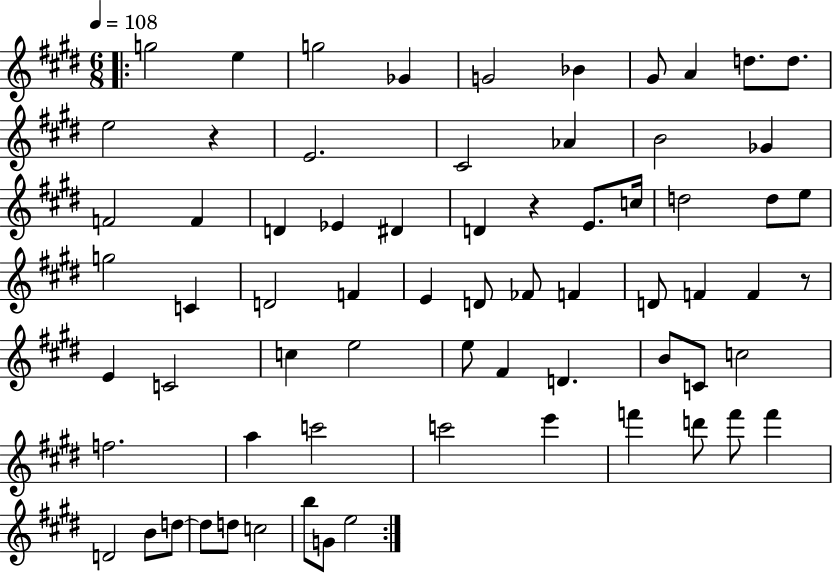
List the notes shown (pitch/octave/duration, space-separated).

G5/h E5/q G5/h Gb4/q G4/h Bb4/q G#4/e A4/q D5/e. D5/e. E5/h R/q E4/h. C#4/h Ab4/q B4/h Gb4/q F4/h F4/q D4/q Eb4/q D#4/q D4/q R/q E4/e. C5/s D5/h D5/e E5/e G5/h C4/q D4/h F4/q E4/q D4/e Fb4/e F4/q D4/e F4/q F4/q R/e E4/q C4/h C5/q E5/h E5/e F#4/q D4/q. B4/e C4/e C5/h F5/h. A5/q C6/h C6/h E6/q F6/q D6/e F6/e F6/q D4/h B4/e D5/e D5/e D5/e C5/h B5/e G4/e E5/h